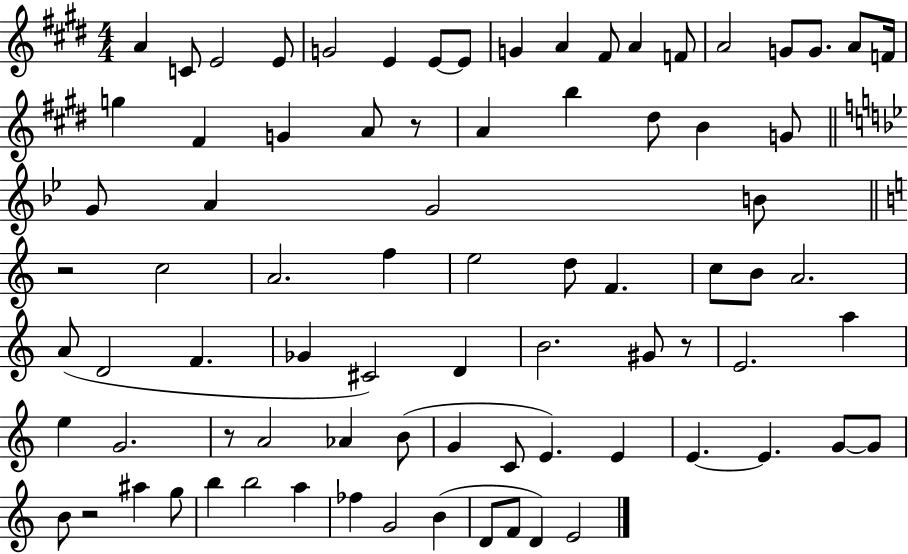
X:1
T:
M:4/4
L:1/8
K:E
A2 =C E4 E | =G4 E2 E- E | =G2 A2 F A2 =F | A4 =G =G3/2 A =F/2 |
=g2 F2 =G2 A z | A2 b2 d B2 =G ||
K:Bb
G A2 G4 =B ||
K:Am
z4 c4 | A6 f2 | e4 d F3 | c B A6 |
(A D4 F3 | _G2 ^C4) D2 | B6 ^G z | E6 a2 |
e2 G6 | z A4 _A2 (B | G2 C E3) E2 | E3- E3 G- G |
B z4 ^a2 g | b2 b4 a2 | _f2 G4 (B2 | D F D2) E4 |]